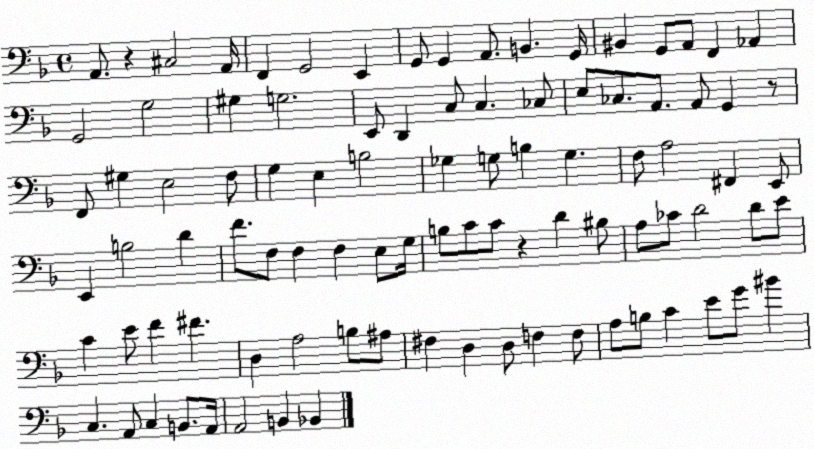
X:1
T:
M:C
L:1/8
K:F clef=bass
A,,3/2 z2 ^C,4 A,,/2 | F,,2 G,,4 E,,2 | G,, G,,2 A,,3/2 =B,,3 G,,/2 | ^B,,2 G,, A,, F,,2 _A,,2 |
G,,4 G,4 | ^G,2 =G,6 | E,, D,,2 C, C,3 _C, | E, _C,3/2 A,,3/2 A,, G,,2 z |
F,, ^G,2 E,4 F, | G,2 E,2 =B,4 | _G,2 =G, =B,2 =G,3 | F, A,4 ^F,,2 E,, |
E,,2 =B,4 D2 | F3/2 F, F,2 F,2 E, G,/2 | =B, C C z2 D2 ^B, | A, _C D4 D E |
C2 E F2 ^F3 | D,2 A,4 =B, ^A, | ^F,2 D,2 D, =F,2 =F, | A, =B, C2 E G ^B2 |
C,3 A,, C,2 =B,,3/2 A,,/2 | A,,4 =B,,2 _B,,2 |]